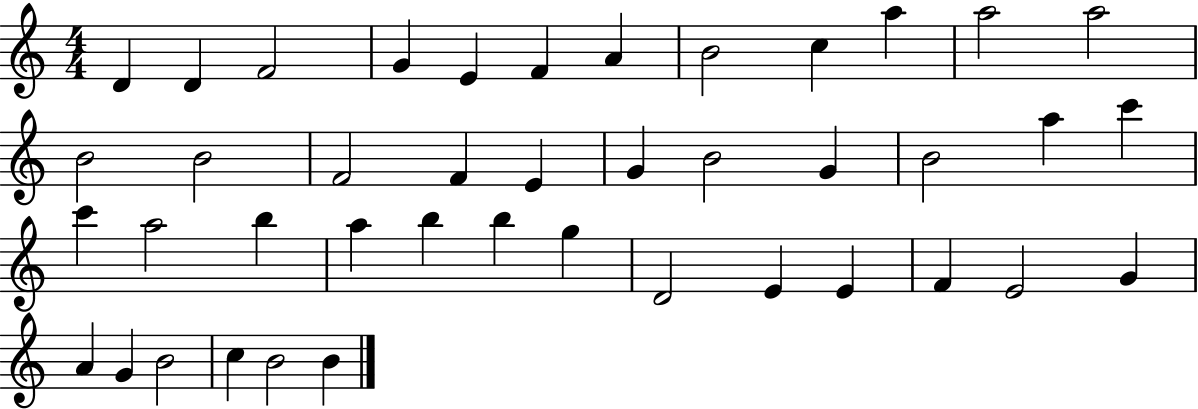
X:1
T:
M:4/4
L:1/8
K:C
D2 D2 F4 | G2 E2 F2 A2 | B4 c2 a2 | a4 a4 |
B4 B4 | F4 F2 E2 | G2 B4 G2 | B4 a2 c'2 |
c'2 a4 b2 | a2 b2 b2 g2 | D4 E2 E2 | F2 E4 G2 |
A2 G2 B4 | c2 B4 B2 |]